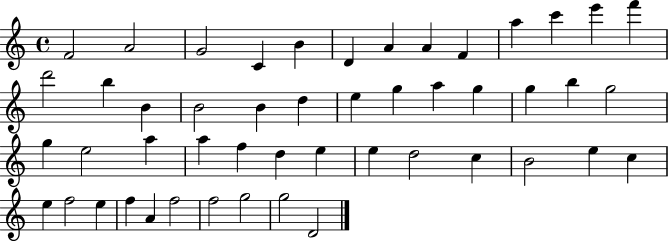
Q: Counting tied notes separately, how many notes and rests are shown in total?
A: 49